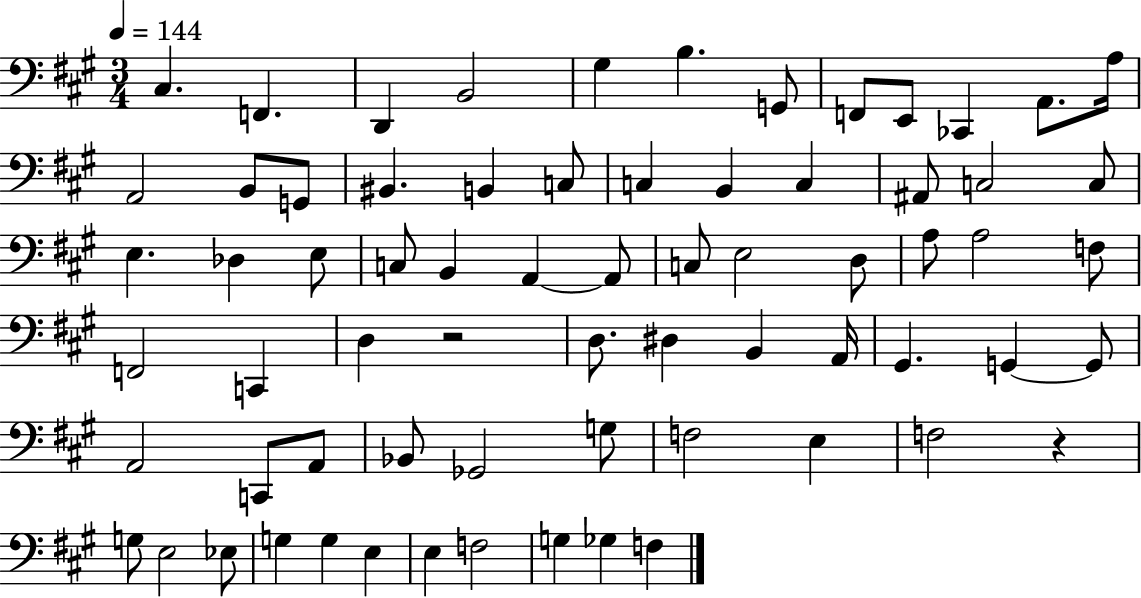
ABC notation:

X:1
T:
M:3/4
L:1/8
Q:1/4=144
K:A clef=bass
C,3 =F,,3 | D,,2 B,,4 | G,2 B,3 =G,, | =F,, E,, _C,,2 A,,3/2 A,/2 |
A,,4 B,, =G,, | ^B,,3 =B,,2 =C, | =C,2 B,,2 =C,2 | ^A,, =C,4 =C, |
E,3 _D,2 E, | =C, B,,2 A,,2- A,, | =C, E,4 D, | A, A,4 =F, |
=F,,4 =C,,2 | D,2 z4 | D,3/2 ^D,2 B,,2 A,,/2 | G,,3 =G,,2- =G,, |
A,,4 =C,, A,, | _B,, _G,,4 =G, | =F,4 E,2 | =F,4 z2 |
=G, E,4 _E, | =G,2 =G,2 E,2 | E,2 =F,4 | =G,2 _G,2 =F,2 |]